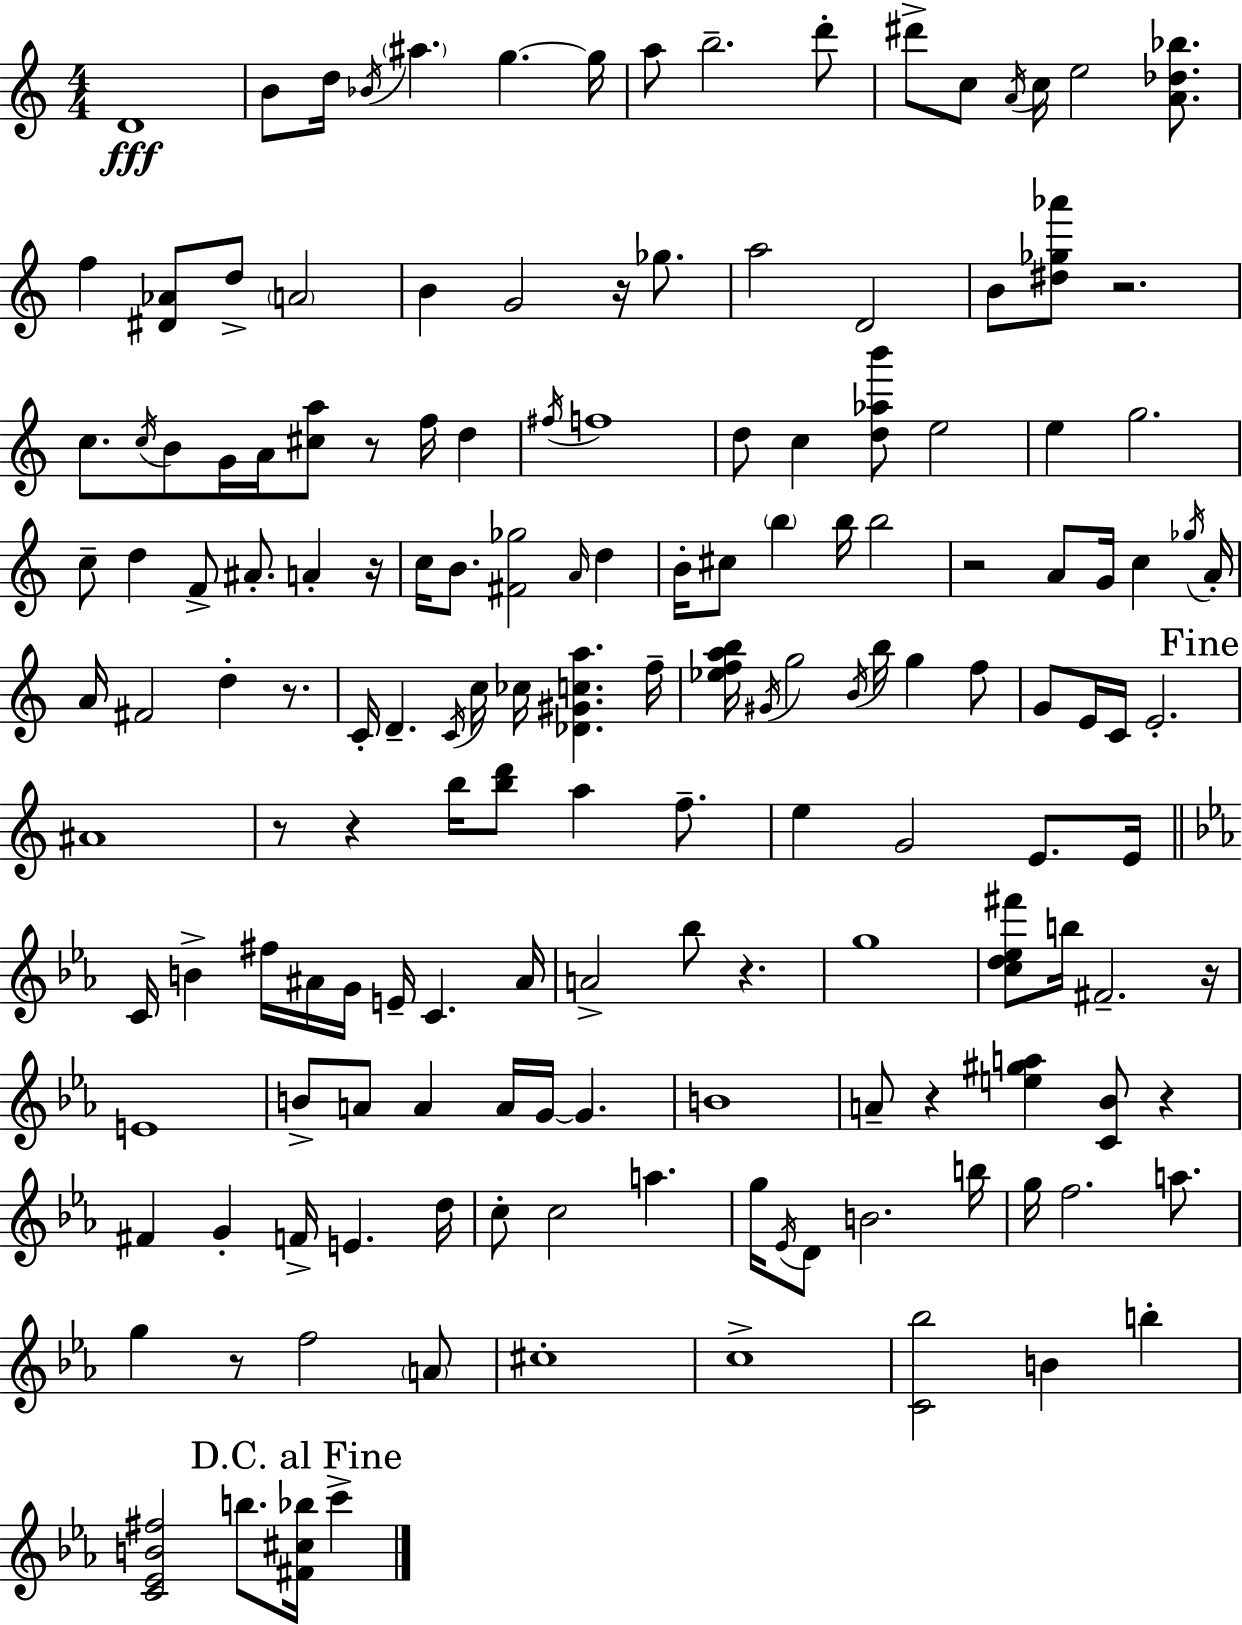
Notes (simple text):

D4/w B4/e D5/s {Bb4/s} A#5/q. G5/q. G5/s A5/e B5/h. D6/e D#6/e C5/e {A4/s} C5/s E5/h [A4,Db5,Bb5]/e. F5/q [D#4,Ab4]/e D5/e A4/h B4/q G4/h R/s Gb5/e. A5/h D4/h B4/e [D#5,Gb5,Ab6]/e R/h. C5/e. {C5/s} B4/e G4/s A4/s [C#5,A5]/e R/e F5/s D5/q {F#5/s} F5/w D5/e C5/q [D5,Ab5,B6]/e E5/h E5/q G5/h. C5/e D5/q F4/e A#4/e. A4/q R/s C5/s B4/e. [F#4,Gb5]/h {A4/s} D5/q B4/s C#5/e B5/q B5/s B5/h R/h A4/e G4/s C5/q {Gb5/s} A4/s A4/s F#4/h D5/q R/e. C4/s D4/q. {C4/s} C5/s Cb5/s [Db4,G#4,C5,A5]/q. F5/s [Eb5,F5,A5,B5]/s {G#4/s} G5/h {B4/s} B5/s G5/q F5/e G4/e E4/s C4/s E4/h. A#4/w R/e R/q B5/s [B5,D6]/e A5/q F5/e. E5/q G4/h E4/e. E4/s C4/s B4/q F#5/s A#4/s G4/s E4/s C4/q. A#4/s A4/h Bb5/e R/q. G5/w [C5,D5,Eb5,F#6]/e B5/s F#4/h. R/s E4/w B4/e A4/e A4/q A4/s G4/s G4/q. B4/w A4/e R/q [E5,G#5,A5]/q [C4,Bb4]/e R/q F#4/q G4/q F4/s E4/q. D5/s C5/e C5/h A5/q. G5/s {Eb4/s} D4/e B4/h. B5/s G5/s F5/h. A5/e. G5/q R/e F5/h A4/e C#5/w C5/w [C4,Bb5]/h B4/q B5/q [C4,Eb4,B4,F#5]/h B5/e. [F#4,C#5,Bb5]/s C6/q